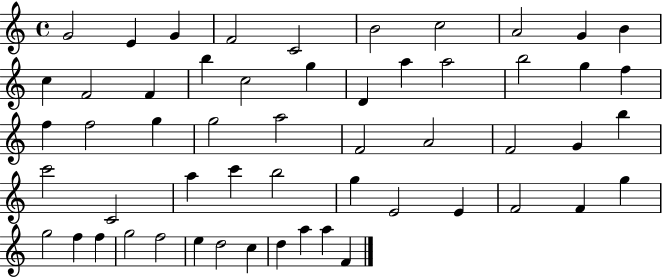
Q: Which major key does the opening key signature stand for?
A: C major